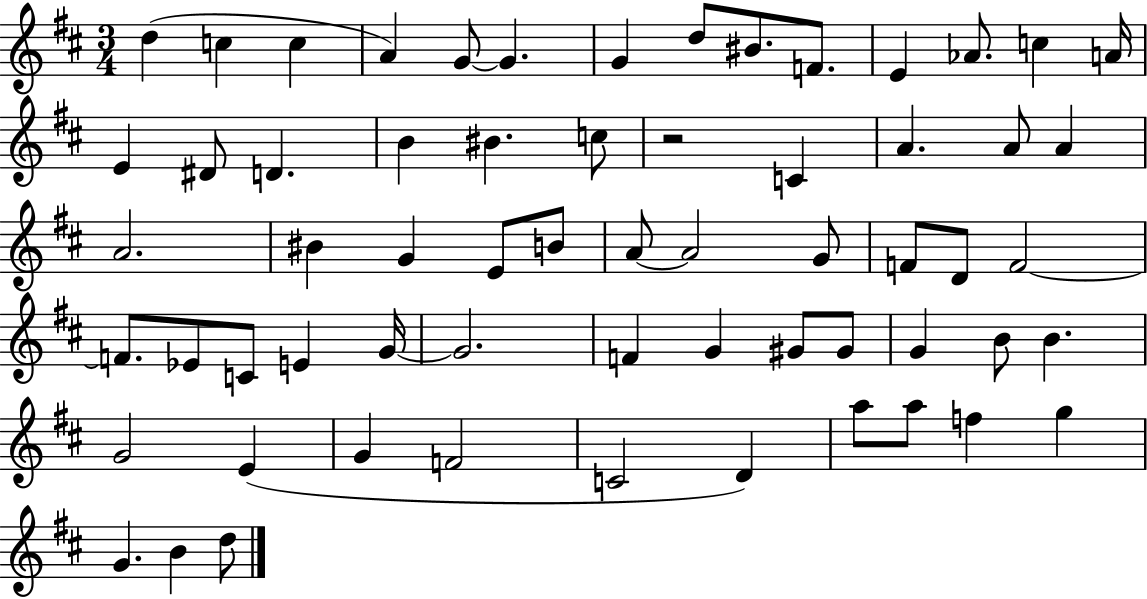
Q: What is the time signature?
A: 3/4